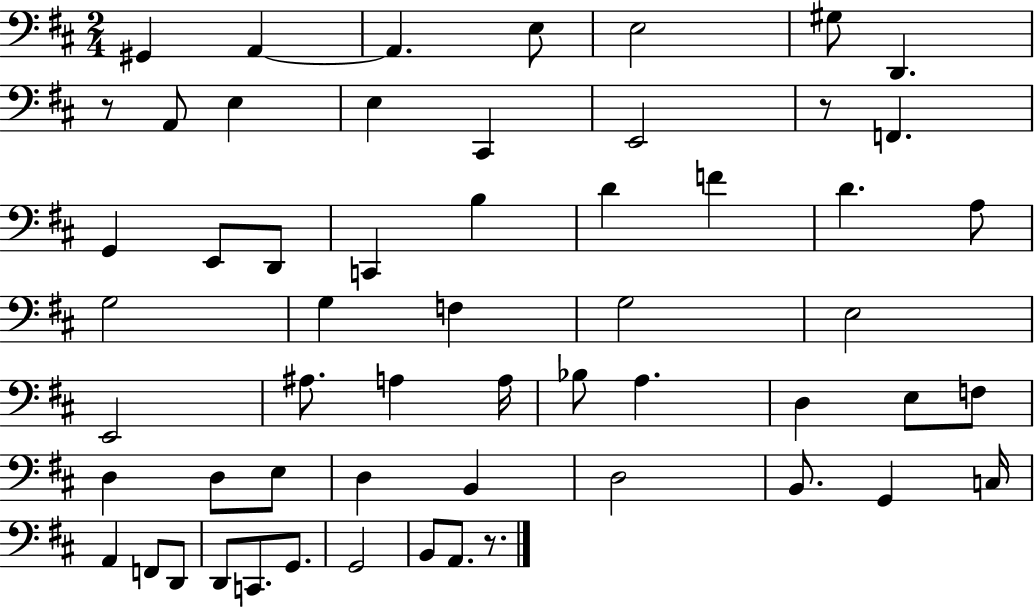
{
  \clef bass
  \numericTimeSignature
  \time 2/4
  \key d \major
  gis,4 a,4~ | a,4. e8 | e2 | gis8 d,4. | \break r8 a,8 e4 | e4 cis,4 | e,2 | r8 f,4. | \break g,4 e,8 d,8 | c,4 b4 | d'4 f'4 | d'4. a8 | \break g2 | g4 f4 | g2 | e2 | \break e,2 | ais8. a4 a16 | bes8 a4. | d4 e8 f8 | \break d4 d8 e8 | d4 b,4 | d2 | b,8. g,4 c16 | \break a,4 f,8 d,8 | d,8 c,8. g,8. | g,2 | b,8 a,8. r8. | \break \bar "|."
}